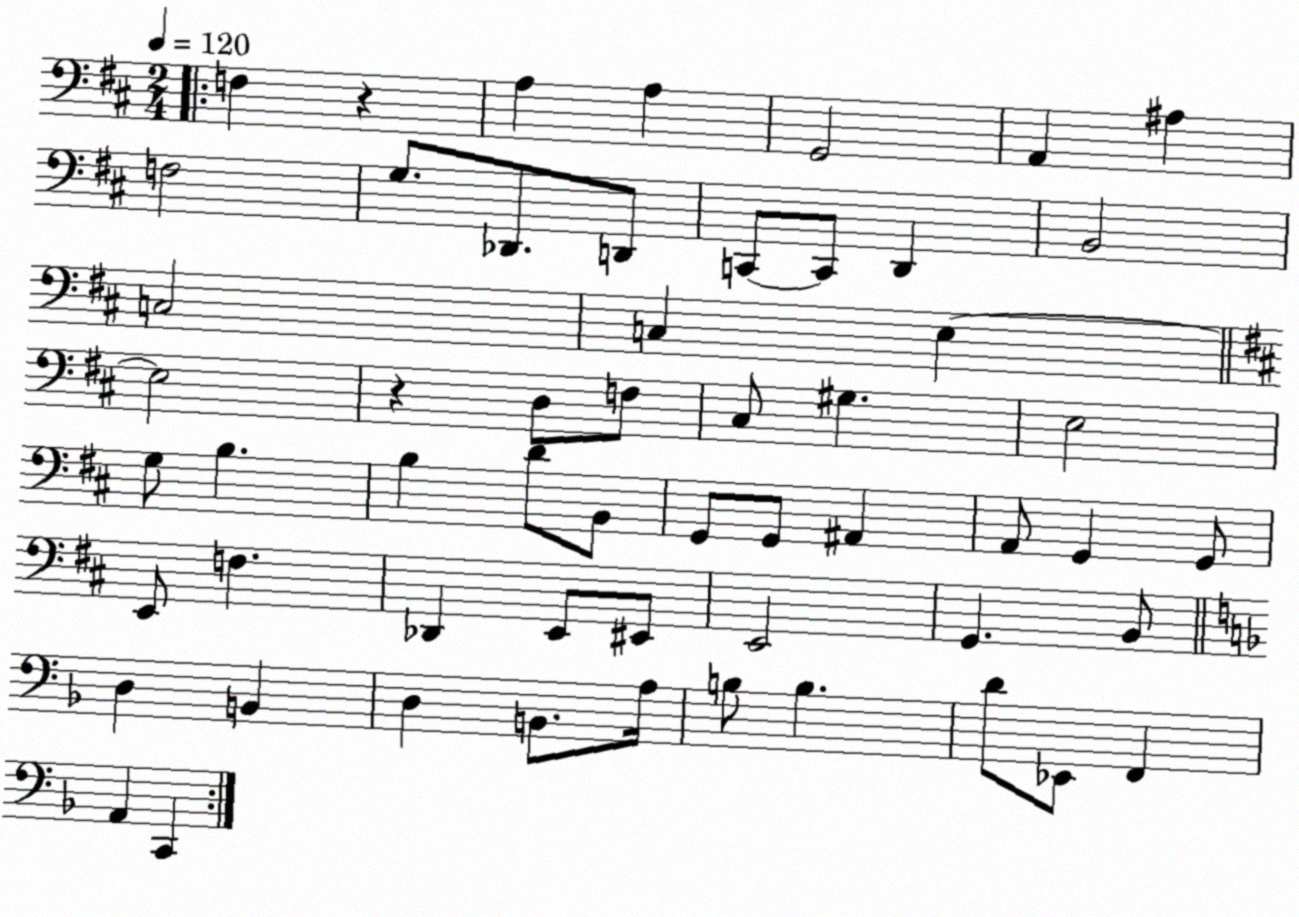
X:1
T:
M:2/4
L:1/8
Q:1/4=120
K:D clef=bass
|: =F,2 z2 | A,2 A,2 | G,,4 | A,,2 ^A,2 |
=F,4 | G,3/2 _D,,3/2 =D,, | =C,,- =C,, D,,2 | B,,4 |
=C,4 | =C,2 E,2- ||
K:D clef=bass
E,4 | z2 D, =F, | C, ^G,3 | E,4 |
G, B,3 | B,2 D B,, | G,, G,, ^A,,2 | A,, G,,2 G,, |
E,, =F,3 | _D,,2 E,, ^E,, | E,,4 | G,,3 B,, ||
K:F clef=bass
D,2 =B,,2 | D,2 =B,,3/2 A,/2 | =B, =B,3 | D _E,, F,,2 |
A,,2 C,,2 :|